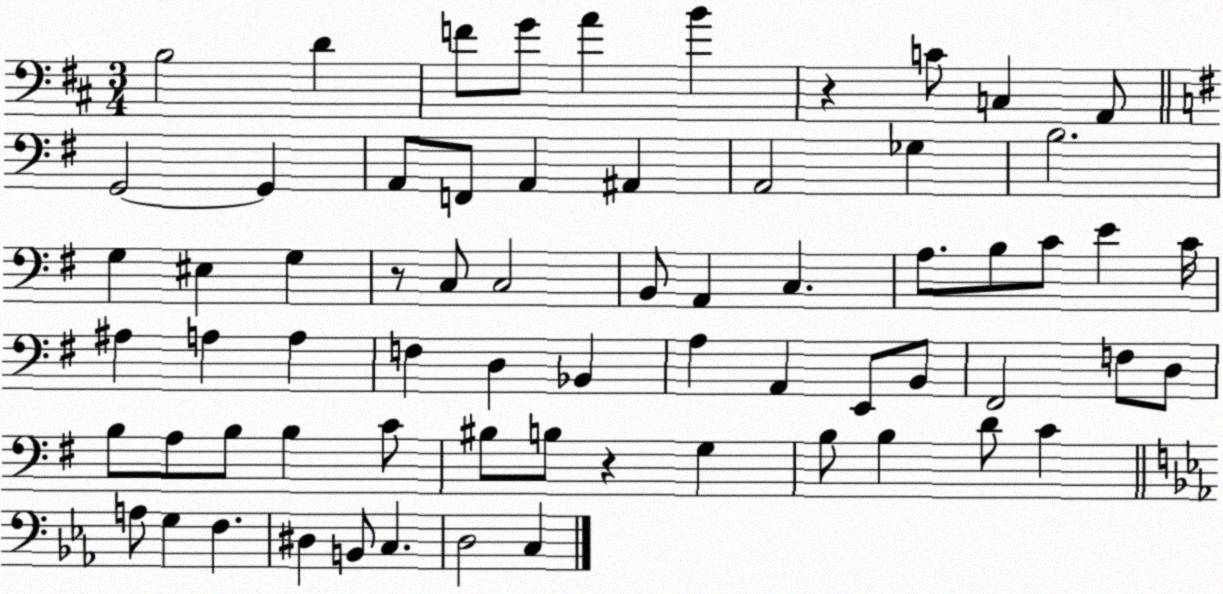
X:1
T:
M:3/4
L:1/8
K:D clef=bass
B,4 D2 | =F G A2 B2 | z2 =C =C,2 A,, ||
K:G clef=bass
G,,4- G,,2 | A,, =F,, A,,2 ^A,,2 | A,,4 _G,2 | B,6 |
G,2 ^E,2 G,2 | z C, C,4 | B,, A,,2 C,3 | A,3/2 B, C E2 C/2 |
^A,2 =A,2 =A,2 | =F,2 D,2 _B,,2 | A,2 A,,2 E,, B,, | F,,4 =F, D, |
B, A, B, B,2 C | ^B, =B, z2 G,2 | B, B,2 D C2 ||
K:Cm clef=bass
=A, G,2 F,3 | ^D,2 =B,, C,3 | D,4 C,2 |]